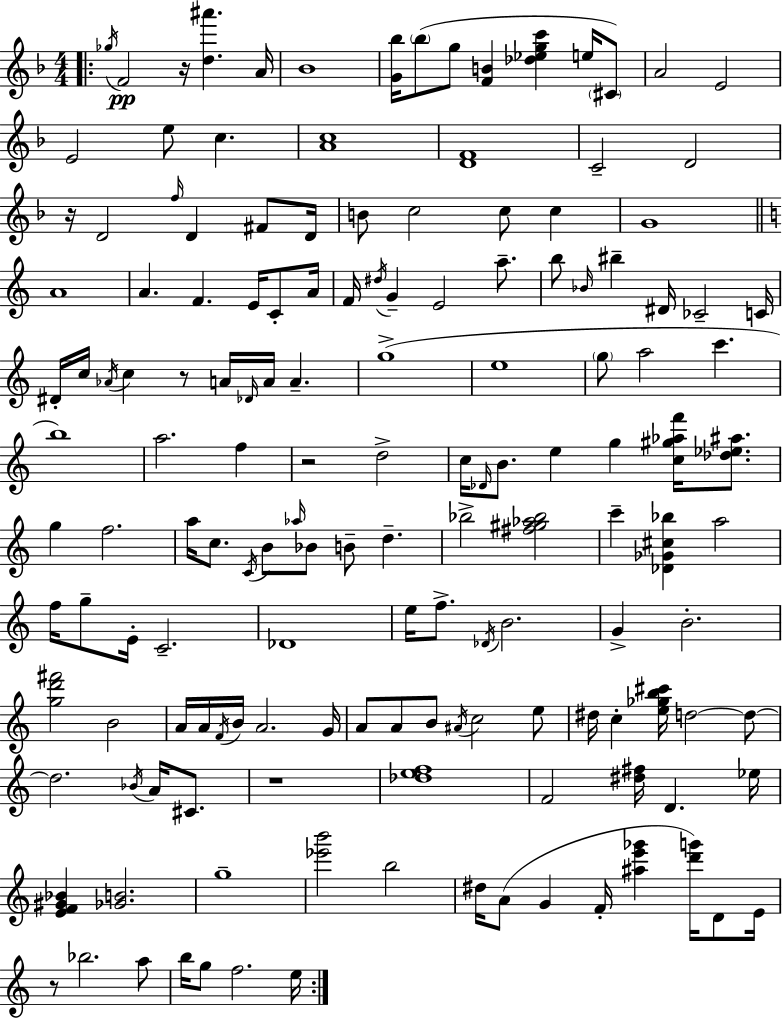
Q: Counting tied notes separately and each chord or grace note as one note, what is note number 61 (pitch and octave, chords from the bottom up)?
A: C6